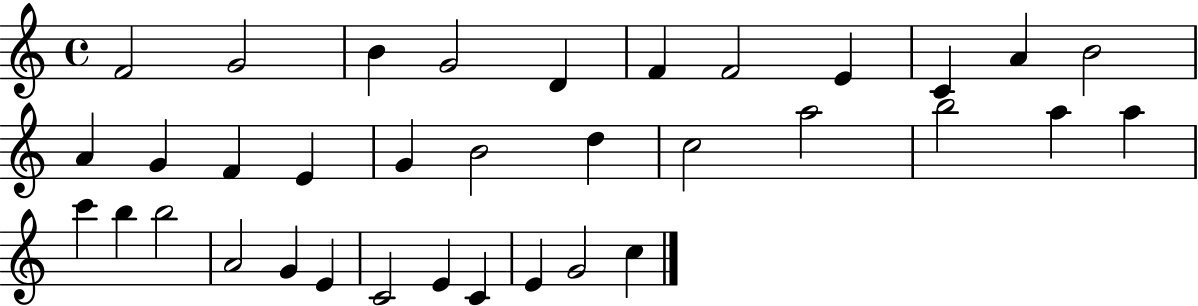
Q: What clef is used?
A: treble